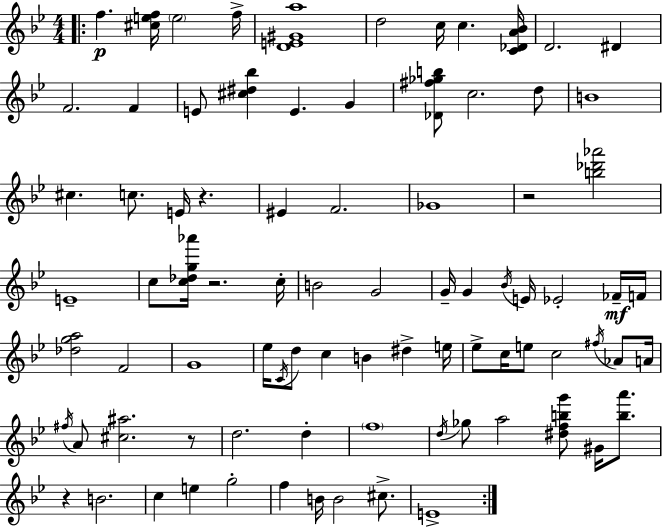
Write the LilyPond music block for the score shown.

{
  \clef treble
  \numericTimeSignature
  \time 4/4
  \key g \minor
  \repeat volta 2 { \bar ".|:" f''4.\p <cis'' e'' f''>16 \parenthesize e''2 f''16-> | <d' e' gis' a''>1 | d''2 c''16 c''4. <c' des' a' bes'>16 | d'2. dis'4 | \break f'2. f'4 | e'8 <cis'' dis'' bes''>4 e'4. g'4 | <des' fis'' ges'' b''>8 c''2. d''8 | b'1 | \break cis''4. c''8. e'16 r4. | eis'4 f'2. | ges'1 | r2 <b'' des''' aes'''>2 | \break e'1-- | c''8 <c'' des'' g'' aes'''>16 r2. c''16-. | b'2 g'2 | g'16-- g'4 \acciaccatura { bes'16 } e'16 ees'2-. fes'16--\mf f'16 | \break <des'' g'' a''>2 f'2 | g'1 | ees''16 \acciaccatura { c'16 } d''8 c''4 b'4 dis''4-> e''16 | ees''8-> c''16 e''8 c''2 \acciaccatura { fis''16 } aes'8 a'16 | \break \acciaccatura { fis''16 } a'8 <cis'' ais''>2. r8 | d''2. d''4-. | \parenthesize f''1 | \acciaccatura { d''16 } ges''8 a''2 <dis'' f'' b'' g'''>8 gis'16 <b'' a'''>8. | \break r4 b'2. | c''4 e''4 g''2-. | f''4 b'16 b'2 cis''8.-> | e'1-> | \break }
}